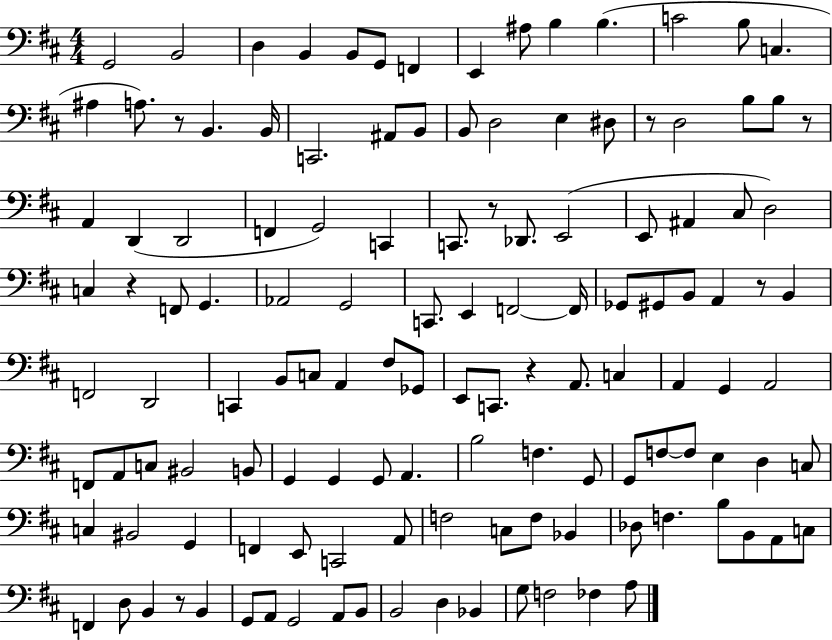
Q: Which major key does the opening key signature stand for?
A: D major